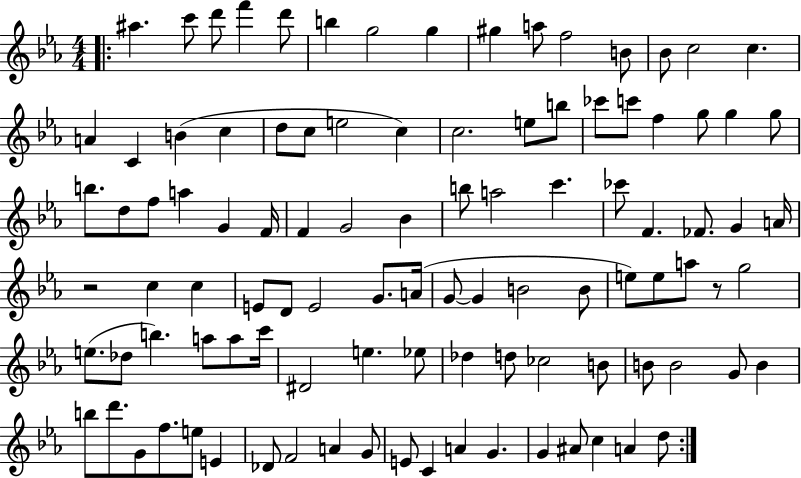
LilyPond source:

{
  \clef treble
  \numericTimeSignature
  \time 4/4
  \key ees \major
  \repeat volta 2 { \bar ".|:" ais''4. c'''8 d'''8 f'''4 d'''8 | b''4 g''2 g''4 | gis''4 a''8 f''2 b'8 | bes'8 c''2 c''4. | \break a'4 c'4 b'4( c''4 | d''8 c''8 e''2 c''4) | c''2. e''8 b''8 | ces'''8 c'''8 f''4 g''8 g''4 g''8 | \break b''8. d''8 f''8 a''4 g'4 f'16 | f'4 g'2 bes'4 | b''8 a''2 c'''4. | ces'''8 f'4. fes'8. g'4 a'16 | \break r2 c''4 c''4 | e'8 d'8 e'2 g'8. a'16( | g'8~ g'4 b'2 b'8 | e''8) e''8 a''8 r8 g''2 | \break e''8.( des''8 b''4.) a''8 a''8 c'''16 | dis'2 e''4. ees''8 | des''4 d''8 ces''2 b'8 | b'8 b'2 g'8 b'4 | \break b''8 d'''8. g'8 f''8. e''8 e'4 | des'8 f'2 a'4 g'8 | e'8 c'4 a'4 g'4. | g'4 ais'8 c''4 a'4 d''8 | \break }
}